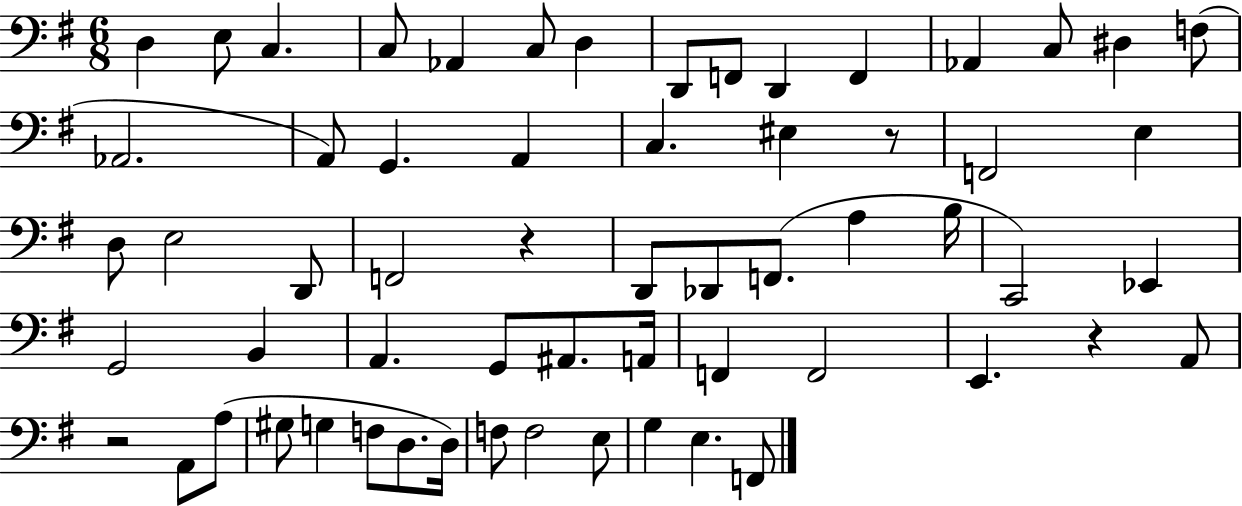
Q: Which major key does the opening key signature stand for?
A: G major